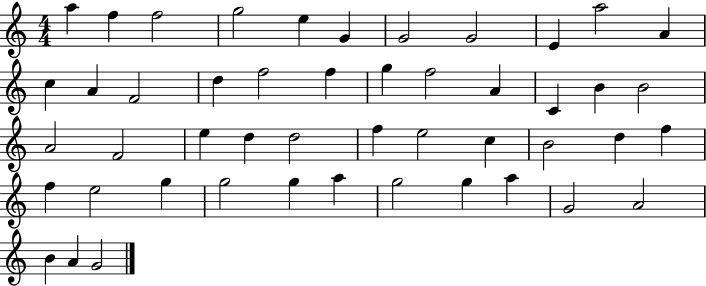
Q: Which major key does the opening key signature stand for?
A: C major